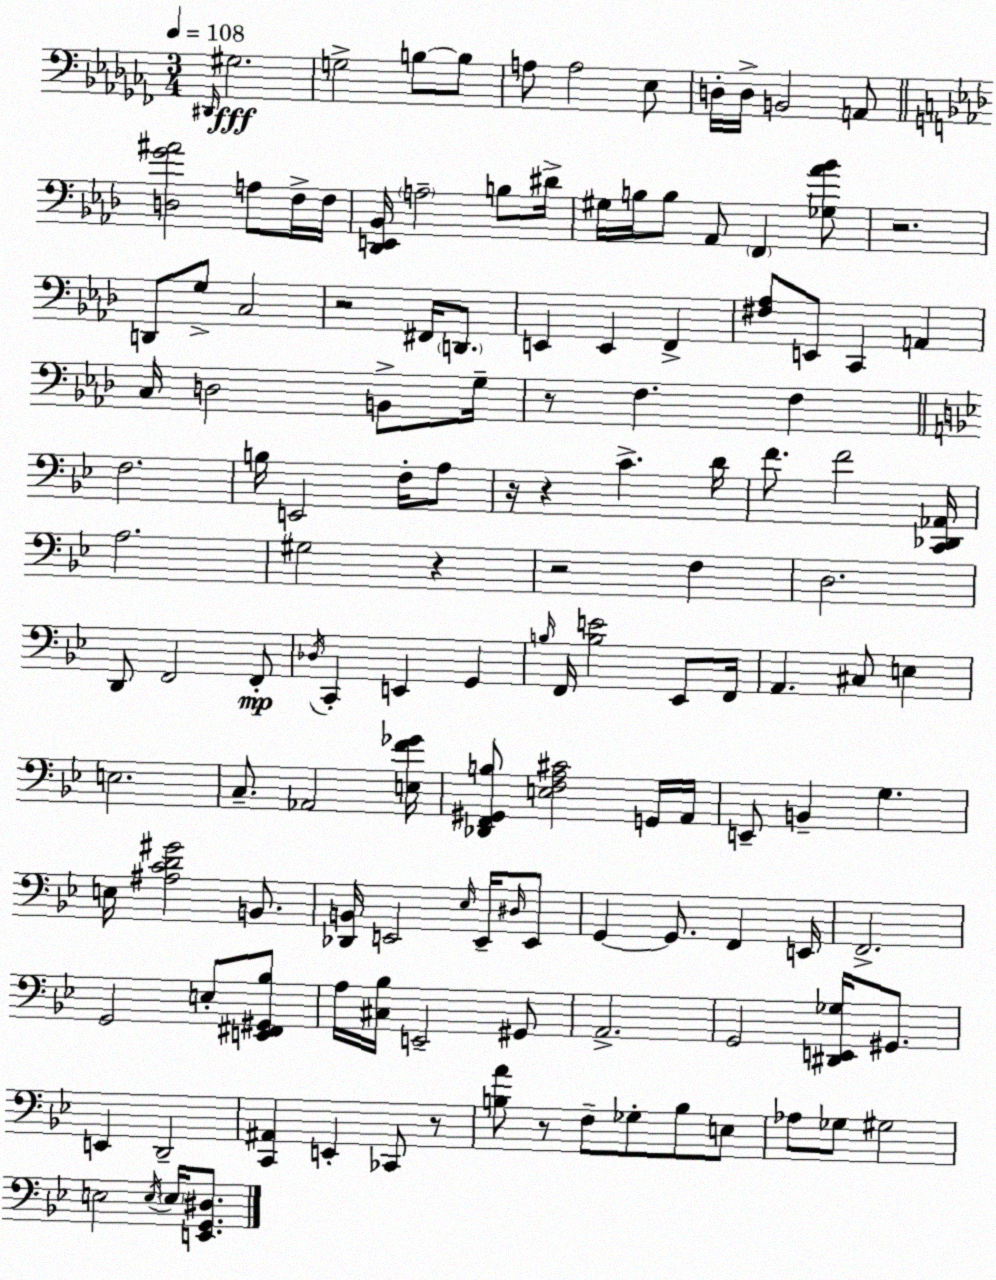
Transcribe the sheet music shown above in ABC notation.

X:1
T:
M:3/4
L:1/8
Q:1/4=108
K:Abm clef=bass
{^D,,/2} !fff!^G,6 | !accent!=G,4 =B,- =B, | =A, =A,4 E, | .=D,/2 !accent!=D,/2 =B,,4 =A,, ||
K:Ab clef=bass
[=D,G^A]4 =A, !accent!F,/2 F,/2 | [D,,=E,,B,,]/2 !tenuto!=A,4 =B, !accent!^D/2 | ^G,/2 =B,/2 =B, A,, F,,2 [_G,A_B] | z6 |
=D,, !accent!G, C,4 | z4 ^F,,/2 =D,,3/2 | =E,,2 =E,,2 !accent!F,,2 | [^F,A,] =E,, C,,2 =A,,2 |
C,/2 =D,4 !accent!=B,, !tenuto!G,/2 | z F,3 F,2 ||
K:Bb clef=bass
F,6 | =B,/2 =E,,4 .F,/2 A, | z/2 z2 !accent!C3 D/2 | F3/2 F4 [C,,_D,,_A,,]/2 |
A,6 | ^G,4 z2 | z4 F,2 | D,6 |
D,, F,,4 !mp!.F,, | {/_D,/2} .C,,2 =E,,2 G,,2 | {=B,/2} F,,/2 [=B,=E]4 _E,, F,,/2 | A,,3 ^C, =E,2 |
=E,6 | !tenuto!C,3/2 _A,,4 [=E,F_G]/2 | [_D,,F,,^G,,=B,] [=E,F,A,^C]4 =G,,/2 A,,/2 | !tenuto!=E,, !tenuto!=B,,2 G,3 |
=E,/2 [^A,CD^G]4 =B,,3/2 | [_D,,=B,,]/2 =E,,4 {_E,/2} !tenuto!=E,,/2 {^D,/2} =E,, | G,,2- G,,3/2 F,,2 =E,,/2 | !accent!F,,6 |
G,,4 .=E, [=E,,^F,,^G,,B,] | A,/2 [^C,B,]/2 !tenuto!=E,,4 ^G,, | !accent!A,,6 | G,,4 [^D,,=E,,_G,]/2 ^G,,3/2 |
=E,,2 !tenuto!D,,4 | [C,,^A,,]2 .=E,,2 _C,, z | [=B,A] z !tenuto!F, ._G, =B, =E, | _A, _G, ^G,4 |
=E,4 {/=E,/2} =E,/2 [=E,,G,,^D,]3/2 |]